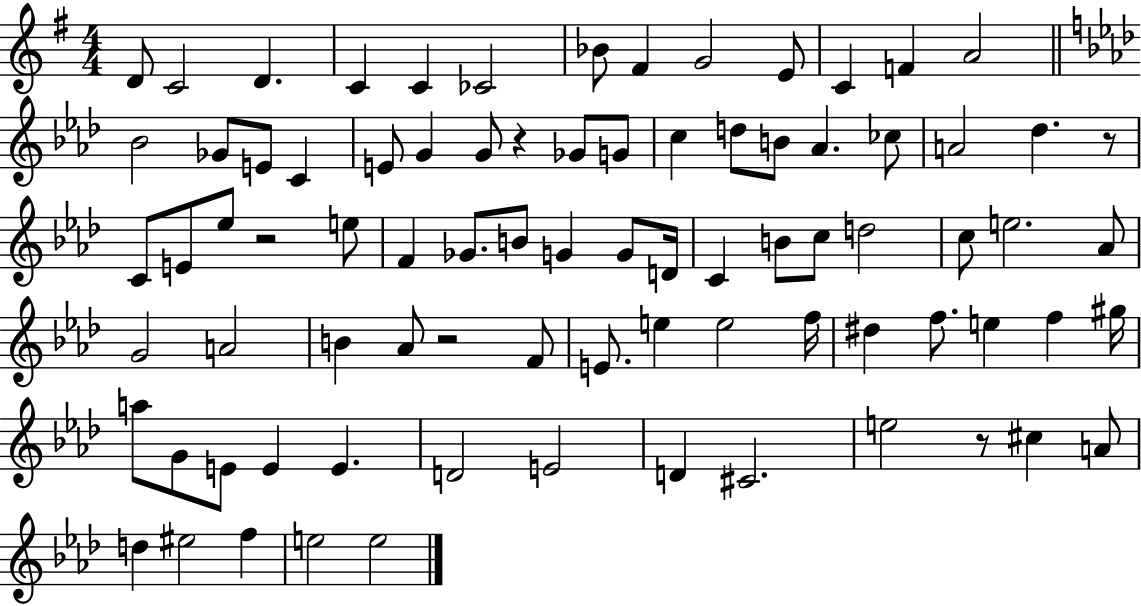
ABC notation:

X:1
T:
M:4/4
L:1/8
K:G
D C4 D3 | C2 C2 _C4 | _B F2 G4 E | C2 =F2 A4 ||
K:Ab
B4 _G =E C2 | =E G2 G z2 _G =G | c2 =d =B A3 _c | =A4 d3 z |
C =E _e z4 =e | F2 _G3/2 =B =G2 =G =D/2 | C2 =B c =d4 | c =e6 A |
G4 =A4 | =B2 A z4 F | =E3/2 =e2 =e4 f/2 | ^d2 f3/2 =e2 f2 ^g/2 |
=a G =E =E2 =E3 | =D4 =E4 | =D2 ^C6 | =e4 z ^c2 =A |
=d2 ^e4 f2 | =e4 =e4 |]